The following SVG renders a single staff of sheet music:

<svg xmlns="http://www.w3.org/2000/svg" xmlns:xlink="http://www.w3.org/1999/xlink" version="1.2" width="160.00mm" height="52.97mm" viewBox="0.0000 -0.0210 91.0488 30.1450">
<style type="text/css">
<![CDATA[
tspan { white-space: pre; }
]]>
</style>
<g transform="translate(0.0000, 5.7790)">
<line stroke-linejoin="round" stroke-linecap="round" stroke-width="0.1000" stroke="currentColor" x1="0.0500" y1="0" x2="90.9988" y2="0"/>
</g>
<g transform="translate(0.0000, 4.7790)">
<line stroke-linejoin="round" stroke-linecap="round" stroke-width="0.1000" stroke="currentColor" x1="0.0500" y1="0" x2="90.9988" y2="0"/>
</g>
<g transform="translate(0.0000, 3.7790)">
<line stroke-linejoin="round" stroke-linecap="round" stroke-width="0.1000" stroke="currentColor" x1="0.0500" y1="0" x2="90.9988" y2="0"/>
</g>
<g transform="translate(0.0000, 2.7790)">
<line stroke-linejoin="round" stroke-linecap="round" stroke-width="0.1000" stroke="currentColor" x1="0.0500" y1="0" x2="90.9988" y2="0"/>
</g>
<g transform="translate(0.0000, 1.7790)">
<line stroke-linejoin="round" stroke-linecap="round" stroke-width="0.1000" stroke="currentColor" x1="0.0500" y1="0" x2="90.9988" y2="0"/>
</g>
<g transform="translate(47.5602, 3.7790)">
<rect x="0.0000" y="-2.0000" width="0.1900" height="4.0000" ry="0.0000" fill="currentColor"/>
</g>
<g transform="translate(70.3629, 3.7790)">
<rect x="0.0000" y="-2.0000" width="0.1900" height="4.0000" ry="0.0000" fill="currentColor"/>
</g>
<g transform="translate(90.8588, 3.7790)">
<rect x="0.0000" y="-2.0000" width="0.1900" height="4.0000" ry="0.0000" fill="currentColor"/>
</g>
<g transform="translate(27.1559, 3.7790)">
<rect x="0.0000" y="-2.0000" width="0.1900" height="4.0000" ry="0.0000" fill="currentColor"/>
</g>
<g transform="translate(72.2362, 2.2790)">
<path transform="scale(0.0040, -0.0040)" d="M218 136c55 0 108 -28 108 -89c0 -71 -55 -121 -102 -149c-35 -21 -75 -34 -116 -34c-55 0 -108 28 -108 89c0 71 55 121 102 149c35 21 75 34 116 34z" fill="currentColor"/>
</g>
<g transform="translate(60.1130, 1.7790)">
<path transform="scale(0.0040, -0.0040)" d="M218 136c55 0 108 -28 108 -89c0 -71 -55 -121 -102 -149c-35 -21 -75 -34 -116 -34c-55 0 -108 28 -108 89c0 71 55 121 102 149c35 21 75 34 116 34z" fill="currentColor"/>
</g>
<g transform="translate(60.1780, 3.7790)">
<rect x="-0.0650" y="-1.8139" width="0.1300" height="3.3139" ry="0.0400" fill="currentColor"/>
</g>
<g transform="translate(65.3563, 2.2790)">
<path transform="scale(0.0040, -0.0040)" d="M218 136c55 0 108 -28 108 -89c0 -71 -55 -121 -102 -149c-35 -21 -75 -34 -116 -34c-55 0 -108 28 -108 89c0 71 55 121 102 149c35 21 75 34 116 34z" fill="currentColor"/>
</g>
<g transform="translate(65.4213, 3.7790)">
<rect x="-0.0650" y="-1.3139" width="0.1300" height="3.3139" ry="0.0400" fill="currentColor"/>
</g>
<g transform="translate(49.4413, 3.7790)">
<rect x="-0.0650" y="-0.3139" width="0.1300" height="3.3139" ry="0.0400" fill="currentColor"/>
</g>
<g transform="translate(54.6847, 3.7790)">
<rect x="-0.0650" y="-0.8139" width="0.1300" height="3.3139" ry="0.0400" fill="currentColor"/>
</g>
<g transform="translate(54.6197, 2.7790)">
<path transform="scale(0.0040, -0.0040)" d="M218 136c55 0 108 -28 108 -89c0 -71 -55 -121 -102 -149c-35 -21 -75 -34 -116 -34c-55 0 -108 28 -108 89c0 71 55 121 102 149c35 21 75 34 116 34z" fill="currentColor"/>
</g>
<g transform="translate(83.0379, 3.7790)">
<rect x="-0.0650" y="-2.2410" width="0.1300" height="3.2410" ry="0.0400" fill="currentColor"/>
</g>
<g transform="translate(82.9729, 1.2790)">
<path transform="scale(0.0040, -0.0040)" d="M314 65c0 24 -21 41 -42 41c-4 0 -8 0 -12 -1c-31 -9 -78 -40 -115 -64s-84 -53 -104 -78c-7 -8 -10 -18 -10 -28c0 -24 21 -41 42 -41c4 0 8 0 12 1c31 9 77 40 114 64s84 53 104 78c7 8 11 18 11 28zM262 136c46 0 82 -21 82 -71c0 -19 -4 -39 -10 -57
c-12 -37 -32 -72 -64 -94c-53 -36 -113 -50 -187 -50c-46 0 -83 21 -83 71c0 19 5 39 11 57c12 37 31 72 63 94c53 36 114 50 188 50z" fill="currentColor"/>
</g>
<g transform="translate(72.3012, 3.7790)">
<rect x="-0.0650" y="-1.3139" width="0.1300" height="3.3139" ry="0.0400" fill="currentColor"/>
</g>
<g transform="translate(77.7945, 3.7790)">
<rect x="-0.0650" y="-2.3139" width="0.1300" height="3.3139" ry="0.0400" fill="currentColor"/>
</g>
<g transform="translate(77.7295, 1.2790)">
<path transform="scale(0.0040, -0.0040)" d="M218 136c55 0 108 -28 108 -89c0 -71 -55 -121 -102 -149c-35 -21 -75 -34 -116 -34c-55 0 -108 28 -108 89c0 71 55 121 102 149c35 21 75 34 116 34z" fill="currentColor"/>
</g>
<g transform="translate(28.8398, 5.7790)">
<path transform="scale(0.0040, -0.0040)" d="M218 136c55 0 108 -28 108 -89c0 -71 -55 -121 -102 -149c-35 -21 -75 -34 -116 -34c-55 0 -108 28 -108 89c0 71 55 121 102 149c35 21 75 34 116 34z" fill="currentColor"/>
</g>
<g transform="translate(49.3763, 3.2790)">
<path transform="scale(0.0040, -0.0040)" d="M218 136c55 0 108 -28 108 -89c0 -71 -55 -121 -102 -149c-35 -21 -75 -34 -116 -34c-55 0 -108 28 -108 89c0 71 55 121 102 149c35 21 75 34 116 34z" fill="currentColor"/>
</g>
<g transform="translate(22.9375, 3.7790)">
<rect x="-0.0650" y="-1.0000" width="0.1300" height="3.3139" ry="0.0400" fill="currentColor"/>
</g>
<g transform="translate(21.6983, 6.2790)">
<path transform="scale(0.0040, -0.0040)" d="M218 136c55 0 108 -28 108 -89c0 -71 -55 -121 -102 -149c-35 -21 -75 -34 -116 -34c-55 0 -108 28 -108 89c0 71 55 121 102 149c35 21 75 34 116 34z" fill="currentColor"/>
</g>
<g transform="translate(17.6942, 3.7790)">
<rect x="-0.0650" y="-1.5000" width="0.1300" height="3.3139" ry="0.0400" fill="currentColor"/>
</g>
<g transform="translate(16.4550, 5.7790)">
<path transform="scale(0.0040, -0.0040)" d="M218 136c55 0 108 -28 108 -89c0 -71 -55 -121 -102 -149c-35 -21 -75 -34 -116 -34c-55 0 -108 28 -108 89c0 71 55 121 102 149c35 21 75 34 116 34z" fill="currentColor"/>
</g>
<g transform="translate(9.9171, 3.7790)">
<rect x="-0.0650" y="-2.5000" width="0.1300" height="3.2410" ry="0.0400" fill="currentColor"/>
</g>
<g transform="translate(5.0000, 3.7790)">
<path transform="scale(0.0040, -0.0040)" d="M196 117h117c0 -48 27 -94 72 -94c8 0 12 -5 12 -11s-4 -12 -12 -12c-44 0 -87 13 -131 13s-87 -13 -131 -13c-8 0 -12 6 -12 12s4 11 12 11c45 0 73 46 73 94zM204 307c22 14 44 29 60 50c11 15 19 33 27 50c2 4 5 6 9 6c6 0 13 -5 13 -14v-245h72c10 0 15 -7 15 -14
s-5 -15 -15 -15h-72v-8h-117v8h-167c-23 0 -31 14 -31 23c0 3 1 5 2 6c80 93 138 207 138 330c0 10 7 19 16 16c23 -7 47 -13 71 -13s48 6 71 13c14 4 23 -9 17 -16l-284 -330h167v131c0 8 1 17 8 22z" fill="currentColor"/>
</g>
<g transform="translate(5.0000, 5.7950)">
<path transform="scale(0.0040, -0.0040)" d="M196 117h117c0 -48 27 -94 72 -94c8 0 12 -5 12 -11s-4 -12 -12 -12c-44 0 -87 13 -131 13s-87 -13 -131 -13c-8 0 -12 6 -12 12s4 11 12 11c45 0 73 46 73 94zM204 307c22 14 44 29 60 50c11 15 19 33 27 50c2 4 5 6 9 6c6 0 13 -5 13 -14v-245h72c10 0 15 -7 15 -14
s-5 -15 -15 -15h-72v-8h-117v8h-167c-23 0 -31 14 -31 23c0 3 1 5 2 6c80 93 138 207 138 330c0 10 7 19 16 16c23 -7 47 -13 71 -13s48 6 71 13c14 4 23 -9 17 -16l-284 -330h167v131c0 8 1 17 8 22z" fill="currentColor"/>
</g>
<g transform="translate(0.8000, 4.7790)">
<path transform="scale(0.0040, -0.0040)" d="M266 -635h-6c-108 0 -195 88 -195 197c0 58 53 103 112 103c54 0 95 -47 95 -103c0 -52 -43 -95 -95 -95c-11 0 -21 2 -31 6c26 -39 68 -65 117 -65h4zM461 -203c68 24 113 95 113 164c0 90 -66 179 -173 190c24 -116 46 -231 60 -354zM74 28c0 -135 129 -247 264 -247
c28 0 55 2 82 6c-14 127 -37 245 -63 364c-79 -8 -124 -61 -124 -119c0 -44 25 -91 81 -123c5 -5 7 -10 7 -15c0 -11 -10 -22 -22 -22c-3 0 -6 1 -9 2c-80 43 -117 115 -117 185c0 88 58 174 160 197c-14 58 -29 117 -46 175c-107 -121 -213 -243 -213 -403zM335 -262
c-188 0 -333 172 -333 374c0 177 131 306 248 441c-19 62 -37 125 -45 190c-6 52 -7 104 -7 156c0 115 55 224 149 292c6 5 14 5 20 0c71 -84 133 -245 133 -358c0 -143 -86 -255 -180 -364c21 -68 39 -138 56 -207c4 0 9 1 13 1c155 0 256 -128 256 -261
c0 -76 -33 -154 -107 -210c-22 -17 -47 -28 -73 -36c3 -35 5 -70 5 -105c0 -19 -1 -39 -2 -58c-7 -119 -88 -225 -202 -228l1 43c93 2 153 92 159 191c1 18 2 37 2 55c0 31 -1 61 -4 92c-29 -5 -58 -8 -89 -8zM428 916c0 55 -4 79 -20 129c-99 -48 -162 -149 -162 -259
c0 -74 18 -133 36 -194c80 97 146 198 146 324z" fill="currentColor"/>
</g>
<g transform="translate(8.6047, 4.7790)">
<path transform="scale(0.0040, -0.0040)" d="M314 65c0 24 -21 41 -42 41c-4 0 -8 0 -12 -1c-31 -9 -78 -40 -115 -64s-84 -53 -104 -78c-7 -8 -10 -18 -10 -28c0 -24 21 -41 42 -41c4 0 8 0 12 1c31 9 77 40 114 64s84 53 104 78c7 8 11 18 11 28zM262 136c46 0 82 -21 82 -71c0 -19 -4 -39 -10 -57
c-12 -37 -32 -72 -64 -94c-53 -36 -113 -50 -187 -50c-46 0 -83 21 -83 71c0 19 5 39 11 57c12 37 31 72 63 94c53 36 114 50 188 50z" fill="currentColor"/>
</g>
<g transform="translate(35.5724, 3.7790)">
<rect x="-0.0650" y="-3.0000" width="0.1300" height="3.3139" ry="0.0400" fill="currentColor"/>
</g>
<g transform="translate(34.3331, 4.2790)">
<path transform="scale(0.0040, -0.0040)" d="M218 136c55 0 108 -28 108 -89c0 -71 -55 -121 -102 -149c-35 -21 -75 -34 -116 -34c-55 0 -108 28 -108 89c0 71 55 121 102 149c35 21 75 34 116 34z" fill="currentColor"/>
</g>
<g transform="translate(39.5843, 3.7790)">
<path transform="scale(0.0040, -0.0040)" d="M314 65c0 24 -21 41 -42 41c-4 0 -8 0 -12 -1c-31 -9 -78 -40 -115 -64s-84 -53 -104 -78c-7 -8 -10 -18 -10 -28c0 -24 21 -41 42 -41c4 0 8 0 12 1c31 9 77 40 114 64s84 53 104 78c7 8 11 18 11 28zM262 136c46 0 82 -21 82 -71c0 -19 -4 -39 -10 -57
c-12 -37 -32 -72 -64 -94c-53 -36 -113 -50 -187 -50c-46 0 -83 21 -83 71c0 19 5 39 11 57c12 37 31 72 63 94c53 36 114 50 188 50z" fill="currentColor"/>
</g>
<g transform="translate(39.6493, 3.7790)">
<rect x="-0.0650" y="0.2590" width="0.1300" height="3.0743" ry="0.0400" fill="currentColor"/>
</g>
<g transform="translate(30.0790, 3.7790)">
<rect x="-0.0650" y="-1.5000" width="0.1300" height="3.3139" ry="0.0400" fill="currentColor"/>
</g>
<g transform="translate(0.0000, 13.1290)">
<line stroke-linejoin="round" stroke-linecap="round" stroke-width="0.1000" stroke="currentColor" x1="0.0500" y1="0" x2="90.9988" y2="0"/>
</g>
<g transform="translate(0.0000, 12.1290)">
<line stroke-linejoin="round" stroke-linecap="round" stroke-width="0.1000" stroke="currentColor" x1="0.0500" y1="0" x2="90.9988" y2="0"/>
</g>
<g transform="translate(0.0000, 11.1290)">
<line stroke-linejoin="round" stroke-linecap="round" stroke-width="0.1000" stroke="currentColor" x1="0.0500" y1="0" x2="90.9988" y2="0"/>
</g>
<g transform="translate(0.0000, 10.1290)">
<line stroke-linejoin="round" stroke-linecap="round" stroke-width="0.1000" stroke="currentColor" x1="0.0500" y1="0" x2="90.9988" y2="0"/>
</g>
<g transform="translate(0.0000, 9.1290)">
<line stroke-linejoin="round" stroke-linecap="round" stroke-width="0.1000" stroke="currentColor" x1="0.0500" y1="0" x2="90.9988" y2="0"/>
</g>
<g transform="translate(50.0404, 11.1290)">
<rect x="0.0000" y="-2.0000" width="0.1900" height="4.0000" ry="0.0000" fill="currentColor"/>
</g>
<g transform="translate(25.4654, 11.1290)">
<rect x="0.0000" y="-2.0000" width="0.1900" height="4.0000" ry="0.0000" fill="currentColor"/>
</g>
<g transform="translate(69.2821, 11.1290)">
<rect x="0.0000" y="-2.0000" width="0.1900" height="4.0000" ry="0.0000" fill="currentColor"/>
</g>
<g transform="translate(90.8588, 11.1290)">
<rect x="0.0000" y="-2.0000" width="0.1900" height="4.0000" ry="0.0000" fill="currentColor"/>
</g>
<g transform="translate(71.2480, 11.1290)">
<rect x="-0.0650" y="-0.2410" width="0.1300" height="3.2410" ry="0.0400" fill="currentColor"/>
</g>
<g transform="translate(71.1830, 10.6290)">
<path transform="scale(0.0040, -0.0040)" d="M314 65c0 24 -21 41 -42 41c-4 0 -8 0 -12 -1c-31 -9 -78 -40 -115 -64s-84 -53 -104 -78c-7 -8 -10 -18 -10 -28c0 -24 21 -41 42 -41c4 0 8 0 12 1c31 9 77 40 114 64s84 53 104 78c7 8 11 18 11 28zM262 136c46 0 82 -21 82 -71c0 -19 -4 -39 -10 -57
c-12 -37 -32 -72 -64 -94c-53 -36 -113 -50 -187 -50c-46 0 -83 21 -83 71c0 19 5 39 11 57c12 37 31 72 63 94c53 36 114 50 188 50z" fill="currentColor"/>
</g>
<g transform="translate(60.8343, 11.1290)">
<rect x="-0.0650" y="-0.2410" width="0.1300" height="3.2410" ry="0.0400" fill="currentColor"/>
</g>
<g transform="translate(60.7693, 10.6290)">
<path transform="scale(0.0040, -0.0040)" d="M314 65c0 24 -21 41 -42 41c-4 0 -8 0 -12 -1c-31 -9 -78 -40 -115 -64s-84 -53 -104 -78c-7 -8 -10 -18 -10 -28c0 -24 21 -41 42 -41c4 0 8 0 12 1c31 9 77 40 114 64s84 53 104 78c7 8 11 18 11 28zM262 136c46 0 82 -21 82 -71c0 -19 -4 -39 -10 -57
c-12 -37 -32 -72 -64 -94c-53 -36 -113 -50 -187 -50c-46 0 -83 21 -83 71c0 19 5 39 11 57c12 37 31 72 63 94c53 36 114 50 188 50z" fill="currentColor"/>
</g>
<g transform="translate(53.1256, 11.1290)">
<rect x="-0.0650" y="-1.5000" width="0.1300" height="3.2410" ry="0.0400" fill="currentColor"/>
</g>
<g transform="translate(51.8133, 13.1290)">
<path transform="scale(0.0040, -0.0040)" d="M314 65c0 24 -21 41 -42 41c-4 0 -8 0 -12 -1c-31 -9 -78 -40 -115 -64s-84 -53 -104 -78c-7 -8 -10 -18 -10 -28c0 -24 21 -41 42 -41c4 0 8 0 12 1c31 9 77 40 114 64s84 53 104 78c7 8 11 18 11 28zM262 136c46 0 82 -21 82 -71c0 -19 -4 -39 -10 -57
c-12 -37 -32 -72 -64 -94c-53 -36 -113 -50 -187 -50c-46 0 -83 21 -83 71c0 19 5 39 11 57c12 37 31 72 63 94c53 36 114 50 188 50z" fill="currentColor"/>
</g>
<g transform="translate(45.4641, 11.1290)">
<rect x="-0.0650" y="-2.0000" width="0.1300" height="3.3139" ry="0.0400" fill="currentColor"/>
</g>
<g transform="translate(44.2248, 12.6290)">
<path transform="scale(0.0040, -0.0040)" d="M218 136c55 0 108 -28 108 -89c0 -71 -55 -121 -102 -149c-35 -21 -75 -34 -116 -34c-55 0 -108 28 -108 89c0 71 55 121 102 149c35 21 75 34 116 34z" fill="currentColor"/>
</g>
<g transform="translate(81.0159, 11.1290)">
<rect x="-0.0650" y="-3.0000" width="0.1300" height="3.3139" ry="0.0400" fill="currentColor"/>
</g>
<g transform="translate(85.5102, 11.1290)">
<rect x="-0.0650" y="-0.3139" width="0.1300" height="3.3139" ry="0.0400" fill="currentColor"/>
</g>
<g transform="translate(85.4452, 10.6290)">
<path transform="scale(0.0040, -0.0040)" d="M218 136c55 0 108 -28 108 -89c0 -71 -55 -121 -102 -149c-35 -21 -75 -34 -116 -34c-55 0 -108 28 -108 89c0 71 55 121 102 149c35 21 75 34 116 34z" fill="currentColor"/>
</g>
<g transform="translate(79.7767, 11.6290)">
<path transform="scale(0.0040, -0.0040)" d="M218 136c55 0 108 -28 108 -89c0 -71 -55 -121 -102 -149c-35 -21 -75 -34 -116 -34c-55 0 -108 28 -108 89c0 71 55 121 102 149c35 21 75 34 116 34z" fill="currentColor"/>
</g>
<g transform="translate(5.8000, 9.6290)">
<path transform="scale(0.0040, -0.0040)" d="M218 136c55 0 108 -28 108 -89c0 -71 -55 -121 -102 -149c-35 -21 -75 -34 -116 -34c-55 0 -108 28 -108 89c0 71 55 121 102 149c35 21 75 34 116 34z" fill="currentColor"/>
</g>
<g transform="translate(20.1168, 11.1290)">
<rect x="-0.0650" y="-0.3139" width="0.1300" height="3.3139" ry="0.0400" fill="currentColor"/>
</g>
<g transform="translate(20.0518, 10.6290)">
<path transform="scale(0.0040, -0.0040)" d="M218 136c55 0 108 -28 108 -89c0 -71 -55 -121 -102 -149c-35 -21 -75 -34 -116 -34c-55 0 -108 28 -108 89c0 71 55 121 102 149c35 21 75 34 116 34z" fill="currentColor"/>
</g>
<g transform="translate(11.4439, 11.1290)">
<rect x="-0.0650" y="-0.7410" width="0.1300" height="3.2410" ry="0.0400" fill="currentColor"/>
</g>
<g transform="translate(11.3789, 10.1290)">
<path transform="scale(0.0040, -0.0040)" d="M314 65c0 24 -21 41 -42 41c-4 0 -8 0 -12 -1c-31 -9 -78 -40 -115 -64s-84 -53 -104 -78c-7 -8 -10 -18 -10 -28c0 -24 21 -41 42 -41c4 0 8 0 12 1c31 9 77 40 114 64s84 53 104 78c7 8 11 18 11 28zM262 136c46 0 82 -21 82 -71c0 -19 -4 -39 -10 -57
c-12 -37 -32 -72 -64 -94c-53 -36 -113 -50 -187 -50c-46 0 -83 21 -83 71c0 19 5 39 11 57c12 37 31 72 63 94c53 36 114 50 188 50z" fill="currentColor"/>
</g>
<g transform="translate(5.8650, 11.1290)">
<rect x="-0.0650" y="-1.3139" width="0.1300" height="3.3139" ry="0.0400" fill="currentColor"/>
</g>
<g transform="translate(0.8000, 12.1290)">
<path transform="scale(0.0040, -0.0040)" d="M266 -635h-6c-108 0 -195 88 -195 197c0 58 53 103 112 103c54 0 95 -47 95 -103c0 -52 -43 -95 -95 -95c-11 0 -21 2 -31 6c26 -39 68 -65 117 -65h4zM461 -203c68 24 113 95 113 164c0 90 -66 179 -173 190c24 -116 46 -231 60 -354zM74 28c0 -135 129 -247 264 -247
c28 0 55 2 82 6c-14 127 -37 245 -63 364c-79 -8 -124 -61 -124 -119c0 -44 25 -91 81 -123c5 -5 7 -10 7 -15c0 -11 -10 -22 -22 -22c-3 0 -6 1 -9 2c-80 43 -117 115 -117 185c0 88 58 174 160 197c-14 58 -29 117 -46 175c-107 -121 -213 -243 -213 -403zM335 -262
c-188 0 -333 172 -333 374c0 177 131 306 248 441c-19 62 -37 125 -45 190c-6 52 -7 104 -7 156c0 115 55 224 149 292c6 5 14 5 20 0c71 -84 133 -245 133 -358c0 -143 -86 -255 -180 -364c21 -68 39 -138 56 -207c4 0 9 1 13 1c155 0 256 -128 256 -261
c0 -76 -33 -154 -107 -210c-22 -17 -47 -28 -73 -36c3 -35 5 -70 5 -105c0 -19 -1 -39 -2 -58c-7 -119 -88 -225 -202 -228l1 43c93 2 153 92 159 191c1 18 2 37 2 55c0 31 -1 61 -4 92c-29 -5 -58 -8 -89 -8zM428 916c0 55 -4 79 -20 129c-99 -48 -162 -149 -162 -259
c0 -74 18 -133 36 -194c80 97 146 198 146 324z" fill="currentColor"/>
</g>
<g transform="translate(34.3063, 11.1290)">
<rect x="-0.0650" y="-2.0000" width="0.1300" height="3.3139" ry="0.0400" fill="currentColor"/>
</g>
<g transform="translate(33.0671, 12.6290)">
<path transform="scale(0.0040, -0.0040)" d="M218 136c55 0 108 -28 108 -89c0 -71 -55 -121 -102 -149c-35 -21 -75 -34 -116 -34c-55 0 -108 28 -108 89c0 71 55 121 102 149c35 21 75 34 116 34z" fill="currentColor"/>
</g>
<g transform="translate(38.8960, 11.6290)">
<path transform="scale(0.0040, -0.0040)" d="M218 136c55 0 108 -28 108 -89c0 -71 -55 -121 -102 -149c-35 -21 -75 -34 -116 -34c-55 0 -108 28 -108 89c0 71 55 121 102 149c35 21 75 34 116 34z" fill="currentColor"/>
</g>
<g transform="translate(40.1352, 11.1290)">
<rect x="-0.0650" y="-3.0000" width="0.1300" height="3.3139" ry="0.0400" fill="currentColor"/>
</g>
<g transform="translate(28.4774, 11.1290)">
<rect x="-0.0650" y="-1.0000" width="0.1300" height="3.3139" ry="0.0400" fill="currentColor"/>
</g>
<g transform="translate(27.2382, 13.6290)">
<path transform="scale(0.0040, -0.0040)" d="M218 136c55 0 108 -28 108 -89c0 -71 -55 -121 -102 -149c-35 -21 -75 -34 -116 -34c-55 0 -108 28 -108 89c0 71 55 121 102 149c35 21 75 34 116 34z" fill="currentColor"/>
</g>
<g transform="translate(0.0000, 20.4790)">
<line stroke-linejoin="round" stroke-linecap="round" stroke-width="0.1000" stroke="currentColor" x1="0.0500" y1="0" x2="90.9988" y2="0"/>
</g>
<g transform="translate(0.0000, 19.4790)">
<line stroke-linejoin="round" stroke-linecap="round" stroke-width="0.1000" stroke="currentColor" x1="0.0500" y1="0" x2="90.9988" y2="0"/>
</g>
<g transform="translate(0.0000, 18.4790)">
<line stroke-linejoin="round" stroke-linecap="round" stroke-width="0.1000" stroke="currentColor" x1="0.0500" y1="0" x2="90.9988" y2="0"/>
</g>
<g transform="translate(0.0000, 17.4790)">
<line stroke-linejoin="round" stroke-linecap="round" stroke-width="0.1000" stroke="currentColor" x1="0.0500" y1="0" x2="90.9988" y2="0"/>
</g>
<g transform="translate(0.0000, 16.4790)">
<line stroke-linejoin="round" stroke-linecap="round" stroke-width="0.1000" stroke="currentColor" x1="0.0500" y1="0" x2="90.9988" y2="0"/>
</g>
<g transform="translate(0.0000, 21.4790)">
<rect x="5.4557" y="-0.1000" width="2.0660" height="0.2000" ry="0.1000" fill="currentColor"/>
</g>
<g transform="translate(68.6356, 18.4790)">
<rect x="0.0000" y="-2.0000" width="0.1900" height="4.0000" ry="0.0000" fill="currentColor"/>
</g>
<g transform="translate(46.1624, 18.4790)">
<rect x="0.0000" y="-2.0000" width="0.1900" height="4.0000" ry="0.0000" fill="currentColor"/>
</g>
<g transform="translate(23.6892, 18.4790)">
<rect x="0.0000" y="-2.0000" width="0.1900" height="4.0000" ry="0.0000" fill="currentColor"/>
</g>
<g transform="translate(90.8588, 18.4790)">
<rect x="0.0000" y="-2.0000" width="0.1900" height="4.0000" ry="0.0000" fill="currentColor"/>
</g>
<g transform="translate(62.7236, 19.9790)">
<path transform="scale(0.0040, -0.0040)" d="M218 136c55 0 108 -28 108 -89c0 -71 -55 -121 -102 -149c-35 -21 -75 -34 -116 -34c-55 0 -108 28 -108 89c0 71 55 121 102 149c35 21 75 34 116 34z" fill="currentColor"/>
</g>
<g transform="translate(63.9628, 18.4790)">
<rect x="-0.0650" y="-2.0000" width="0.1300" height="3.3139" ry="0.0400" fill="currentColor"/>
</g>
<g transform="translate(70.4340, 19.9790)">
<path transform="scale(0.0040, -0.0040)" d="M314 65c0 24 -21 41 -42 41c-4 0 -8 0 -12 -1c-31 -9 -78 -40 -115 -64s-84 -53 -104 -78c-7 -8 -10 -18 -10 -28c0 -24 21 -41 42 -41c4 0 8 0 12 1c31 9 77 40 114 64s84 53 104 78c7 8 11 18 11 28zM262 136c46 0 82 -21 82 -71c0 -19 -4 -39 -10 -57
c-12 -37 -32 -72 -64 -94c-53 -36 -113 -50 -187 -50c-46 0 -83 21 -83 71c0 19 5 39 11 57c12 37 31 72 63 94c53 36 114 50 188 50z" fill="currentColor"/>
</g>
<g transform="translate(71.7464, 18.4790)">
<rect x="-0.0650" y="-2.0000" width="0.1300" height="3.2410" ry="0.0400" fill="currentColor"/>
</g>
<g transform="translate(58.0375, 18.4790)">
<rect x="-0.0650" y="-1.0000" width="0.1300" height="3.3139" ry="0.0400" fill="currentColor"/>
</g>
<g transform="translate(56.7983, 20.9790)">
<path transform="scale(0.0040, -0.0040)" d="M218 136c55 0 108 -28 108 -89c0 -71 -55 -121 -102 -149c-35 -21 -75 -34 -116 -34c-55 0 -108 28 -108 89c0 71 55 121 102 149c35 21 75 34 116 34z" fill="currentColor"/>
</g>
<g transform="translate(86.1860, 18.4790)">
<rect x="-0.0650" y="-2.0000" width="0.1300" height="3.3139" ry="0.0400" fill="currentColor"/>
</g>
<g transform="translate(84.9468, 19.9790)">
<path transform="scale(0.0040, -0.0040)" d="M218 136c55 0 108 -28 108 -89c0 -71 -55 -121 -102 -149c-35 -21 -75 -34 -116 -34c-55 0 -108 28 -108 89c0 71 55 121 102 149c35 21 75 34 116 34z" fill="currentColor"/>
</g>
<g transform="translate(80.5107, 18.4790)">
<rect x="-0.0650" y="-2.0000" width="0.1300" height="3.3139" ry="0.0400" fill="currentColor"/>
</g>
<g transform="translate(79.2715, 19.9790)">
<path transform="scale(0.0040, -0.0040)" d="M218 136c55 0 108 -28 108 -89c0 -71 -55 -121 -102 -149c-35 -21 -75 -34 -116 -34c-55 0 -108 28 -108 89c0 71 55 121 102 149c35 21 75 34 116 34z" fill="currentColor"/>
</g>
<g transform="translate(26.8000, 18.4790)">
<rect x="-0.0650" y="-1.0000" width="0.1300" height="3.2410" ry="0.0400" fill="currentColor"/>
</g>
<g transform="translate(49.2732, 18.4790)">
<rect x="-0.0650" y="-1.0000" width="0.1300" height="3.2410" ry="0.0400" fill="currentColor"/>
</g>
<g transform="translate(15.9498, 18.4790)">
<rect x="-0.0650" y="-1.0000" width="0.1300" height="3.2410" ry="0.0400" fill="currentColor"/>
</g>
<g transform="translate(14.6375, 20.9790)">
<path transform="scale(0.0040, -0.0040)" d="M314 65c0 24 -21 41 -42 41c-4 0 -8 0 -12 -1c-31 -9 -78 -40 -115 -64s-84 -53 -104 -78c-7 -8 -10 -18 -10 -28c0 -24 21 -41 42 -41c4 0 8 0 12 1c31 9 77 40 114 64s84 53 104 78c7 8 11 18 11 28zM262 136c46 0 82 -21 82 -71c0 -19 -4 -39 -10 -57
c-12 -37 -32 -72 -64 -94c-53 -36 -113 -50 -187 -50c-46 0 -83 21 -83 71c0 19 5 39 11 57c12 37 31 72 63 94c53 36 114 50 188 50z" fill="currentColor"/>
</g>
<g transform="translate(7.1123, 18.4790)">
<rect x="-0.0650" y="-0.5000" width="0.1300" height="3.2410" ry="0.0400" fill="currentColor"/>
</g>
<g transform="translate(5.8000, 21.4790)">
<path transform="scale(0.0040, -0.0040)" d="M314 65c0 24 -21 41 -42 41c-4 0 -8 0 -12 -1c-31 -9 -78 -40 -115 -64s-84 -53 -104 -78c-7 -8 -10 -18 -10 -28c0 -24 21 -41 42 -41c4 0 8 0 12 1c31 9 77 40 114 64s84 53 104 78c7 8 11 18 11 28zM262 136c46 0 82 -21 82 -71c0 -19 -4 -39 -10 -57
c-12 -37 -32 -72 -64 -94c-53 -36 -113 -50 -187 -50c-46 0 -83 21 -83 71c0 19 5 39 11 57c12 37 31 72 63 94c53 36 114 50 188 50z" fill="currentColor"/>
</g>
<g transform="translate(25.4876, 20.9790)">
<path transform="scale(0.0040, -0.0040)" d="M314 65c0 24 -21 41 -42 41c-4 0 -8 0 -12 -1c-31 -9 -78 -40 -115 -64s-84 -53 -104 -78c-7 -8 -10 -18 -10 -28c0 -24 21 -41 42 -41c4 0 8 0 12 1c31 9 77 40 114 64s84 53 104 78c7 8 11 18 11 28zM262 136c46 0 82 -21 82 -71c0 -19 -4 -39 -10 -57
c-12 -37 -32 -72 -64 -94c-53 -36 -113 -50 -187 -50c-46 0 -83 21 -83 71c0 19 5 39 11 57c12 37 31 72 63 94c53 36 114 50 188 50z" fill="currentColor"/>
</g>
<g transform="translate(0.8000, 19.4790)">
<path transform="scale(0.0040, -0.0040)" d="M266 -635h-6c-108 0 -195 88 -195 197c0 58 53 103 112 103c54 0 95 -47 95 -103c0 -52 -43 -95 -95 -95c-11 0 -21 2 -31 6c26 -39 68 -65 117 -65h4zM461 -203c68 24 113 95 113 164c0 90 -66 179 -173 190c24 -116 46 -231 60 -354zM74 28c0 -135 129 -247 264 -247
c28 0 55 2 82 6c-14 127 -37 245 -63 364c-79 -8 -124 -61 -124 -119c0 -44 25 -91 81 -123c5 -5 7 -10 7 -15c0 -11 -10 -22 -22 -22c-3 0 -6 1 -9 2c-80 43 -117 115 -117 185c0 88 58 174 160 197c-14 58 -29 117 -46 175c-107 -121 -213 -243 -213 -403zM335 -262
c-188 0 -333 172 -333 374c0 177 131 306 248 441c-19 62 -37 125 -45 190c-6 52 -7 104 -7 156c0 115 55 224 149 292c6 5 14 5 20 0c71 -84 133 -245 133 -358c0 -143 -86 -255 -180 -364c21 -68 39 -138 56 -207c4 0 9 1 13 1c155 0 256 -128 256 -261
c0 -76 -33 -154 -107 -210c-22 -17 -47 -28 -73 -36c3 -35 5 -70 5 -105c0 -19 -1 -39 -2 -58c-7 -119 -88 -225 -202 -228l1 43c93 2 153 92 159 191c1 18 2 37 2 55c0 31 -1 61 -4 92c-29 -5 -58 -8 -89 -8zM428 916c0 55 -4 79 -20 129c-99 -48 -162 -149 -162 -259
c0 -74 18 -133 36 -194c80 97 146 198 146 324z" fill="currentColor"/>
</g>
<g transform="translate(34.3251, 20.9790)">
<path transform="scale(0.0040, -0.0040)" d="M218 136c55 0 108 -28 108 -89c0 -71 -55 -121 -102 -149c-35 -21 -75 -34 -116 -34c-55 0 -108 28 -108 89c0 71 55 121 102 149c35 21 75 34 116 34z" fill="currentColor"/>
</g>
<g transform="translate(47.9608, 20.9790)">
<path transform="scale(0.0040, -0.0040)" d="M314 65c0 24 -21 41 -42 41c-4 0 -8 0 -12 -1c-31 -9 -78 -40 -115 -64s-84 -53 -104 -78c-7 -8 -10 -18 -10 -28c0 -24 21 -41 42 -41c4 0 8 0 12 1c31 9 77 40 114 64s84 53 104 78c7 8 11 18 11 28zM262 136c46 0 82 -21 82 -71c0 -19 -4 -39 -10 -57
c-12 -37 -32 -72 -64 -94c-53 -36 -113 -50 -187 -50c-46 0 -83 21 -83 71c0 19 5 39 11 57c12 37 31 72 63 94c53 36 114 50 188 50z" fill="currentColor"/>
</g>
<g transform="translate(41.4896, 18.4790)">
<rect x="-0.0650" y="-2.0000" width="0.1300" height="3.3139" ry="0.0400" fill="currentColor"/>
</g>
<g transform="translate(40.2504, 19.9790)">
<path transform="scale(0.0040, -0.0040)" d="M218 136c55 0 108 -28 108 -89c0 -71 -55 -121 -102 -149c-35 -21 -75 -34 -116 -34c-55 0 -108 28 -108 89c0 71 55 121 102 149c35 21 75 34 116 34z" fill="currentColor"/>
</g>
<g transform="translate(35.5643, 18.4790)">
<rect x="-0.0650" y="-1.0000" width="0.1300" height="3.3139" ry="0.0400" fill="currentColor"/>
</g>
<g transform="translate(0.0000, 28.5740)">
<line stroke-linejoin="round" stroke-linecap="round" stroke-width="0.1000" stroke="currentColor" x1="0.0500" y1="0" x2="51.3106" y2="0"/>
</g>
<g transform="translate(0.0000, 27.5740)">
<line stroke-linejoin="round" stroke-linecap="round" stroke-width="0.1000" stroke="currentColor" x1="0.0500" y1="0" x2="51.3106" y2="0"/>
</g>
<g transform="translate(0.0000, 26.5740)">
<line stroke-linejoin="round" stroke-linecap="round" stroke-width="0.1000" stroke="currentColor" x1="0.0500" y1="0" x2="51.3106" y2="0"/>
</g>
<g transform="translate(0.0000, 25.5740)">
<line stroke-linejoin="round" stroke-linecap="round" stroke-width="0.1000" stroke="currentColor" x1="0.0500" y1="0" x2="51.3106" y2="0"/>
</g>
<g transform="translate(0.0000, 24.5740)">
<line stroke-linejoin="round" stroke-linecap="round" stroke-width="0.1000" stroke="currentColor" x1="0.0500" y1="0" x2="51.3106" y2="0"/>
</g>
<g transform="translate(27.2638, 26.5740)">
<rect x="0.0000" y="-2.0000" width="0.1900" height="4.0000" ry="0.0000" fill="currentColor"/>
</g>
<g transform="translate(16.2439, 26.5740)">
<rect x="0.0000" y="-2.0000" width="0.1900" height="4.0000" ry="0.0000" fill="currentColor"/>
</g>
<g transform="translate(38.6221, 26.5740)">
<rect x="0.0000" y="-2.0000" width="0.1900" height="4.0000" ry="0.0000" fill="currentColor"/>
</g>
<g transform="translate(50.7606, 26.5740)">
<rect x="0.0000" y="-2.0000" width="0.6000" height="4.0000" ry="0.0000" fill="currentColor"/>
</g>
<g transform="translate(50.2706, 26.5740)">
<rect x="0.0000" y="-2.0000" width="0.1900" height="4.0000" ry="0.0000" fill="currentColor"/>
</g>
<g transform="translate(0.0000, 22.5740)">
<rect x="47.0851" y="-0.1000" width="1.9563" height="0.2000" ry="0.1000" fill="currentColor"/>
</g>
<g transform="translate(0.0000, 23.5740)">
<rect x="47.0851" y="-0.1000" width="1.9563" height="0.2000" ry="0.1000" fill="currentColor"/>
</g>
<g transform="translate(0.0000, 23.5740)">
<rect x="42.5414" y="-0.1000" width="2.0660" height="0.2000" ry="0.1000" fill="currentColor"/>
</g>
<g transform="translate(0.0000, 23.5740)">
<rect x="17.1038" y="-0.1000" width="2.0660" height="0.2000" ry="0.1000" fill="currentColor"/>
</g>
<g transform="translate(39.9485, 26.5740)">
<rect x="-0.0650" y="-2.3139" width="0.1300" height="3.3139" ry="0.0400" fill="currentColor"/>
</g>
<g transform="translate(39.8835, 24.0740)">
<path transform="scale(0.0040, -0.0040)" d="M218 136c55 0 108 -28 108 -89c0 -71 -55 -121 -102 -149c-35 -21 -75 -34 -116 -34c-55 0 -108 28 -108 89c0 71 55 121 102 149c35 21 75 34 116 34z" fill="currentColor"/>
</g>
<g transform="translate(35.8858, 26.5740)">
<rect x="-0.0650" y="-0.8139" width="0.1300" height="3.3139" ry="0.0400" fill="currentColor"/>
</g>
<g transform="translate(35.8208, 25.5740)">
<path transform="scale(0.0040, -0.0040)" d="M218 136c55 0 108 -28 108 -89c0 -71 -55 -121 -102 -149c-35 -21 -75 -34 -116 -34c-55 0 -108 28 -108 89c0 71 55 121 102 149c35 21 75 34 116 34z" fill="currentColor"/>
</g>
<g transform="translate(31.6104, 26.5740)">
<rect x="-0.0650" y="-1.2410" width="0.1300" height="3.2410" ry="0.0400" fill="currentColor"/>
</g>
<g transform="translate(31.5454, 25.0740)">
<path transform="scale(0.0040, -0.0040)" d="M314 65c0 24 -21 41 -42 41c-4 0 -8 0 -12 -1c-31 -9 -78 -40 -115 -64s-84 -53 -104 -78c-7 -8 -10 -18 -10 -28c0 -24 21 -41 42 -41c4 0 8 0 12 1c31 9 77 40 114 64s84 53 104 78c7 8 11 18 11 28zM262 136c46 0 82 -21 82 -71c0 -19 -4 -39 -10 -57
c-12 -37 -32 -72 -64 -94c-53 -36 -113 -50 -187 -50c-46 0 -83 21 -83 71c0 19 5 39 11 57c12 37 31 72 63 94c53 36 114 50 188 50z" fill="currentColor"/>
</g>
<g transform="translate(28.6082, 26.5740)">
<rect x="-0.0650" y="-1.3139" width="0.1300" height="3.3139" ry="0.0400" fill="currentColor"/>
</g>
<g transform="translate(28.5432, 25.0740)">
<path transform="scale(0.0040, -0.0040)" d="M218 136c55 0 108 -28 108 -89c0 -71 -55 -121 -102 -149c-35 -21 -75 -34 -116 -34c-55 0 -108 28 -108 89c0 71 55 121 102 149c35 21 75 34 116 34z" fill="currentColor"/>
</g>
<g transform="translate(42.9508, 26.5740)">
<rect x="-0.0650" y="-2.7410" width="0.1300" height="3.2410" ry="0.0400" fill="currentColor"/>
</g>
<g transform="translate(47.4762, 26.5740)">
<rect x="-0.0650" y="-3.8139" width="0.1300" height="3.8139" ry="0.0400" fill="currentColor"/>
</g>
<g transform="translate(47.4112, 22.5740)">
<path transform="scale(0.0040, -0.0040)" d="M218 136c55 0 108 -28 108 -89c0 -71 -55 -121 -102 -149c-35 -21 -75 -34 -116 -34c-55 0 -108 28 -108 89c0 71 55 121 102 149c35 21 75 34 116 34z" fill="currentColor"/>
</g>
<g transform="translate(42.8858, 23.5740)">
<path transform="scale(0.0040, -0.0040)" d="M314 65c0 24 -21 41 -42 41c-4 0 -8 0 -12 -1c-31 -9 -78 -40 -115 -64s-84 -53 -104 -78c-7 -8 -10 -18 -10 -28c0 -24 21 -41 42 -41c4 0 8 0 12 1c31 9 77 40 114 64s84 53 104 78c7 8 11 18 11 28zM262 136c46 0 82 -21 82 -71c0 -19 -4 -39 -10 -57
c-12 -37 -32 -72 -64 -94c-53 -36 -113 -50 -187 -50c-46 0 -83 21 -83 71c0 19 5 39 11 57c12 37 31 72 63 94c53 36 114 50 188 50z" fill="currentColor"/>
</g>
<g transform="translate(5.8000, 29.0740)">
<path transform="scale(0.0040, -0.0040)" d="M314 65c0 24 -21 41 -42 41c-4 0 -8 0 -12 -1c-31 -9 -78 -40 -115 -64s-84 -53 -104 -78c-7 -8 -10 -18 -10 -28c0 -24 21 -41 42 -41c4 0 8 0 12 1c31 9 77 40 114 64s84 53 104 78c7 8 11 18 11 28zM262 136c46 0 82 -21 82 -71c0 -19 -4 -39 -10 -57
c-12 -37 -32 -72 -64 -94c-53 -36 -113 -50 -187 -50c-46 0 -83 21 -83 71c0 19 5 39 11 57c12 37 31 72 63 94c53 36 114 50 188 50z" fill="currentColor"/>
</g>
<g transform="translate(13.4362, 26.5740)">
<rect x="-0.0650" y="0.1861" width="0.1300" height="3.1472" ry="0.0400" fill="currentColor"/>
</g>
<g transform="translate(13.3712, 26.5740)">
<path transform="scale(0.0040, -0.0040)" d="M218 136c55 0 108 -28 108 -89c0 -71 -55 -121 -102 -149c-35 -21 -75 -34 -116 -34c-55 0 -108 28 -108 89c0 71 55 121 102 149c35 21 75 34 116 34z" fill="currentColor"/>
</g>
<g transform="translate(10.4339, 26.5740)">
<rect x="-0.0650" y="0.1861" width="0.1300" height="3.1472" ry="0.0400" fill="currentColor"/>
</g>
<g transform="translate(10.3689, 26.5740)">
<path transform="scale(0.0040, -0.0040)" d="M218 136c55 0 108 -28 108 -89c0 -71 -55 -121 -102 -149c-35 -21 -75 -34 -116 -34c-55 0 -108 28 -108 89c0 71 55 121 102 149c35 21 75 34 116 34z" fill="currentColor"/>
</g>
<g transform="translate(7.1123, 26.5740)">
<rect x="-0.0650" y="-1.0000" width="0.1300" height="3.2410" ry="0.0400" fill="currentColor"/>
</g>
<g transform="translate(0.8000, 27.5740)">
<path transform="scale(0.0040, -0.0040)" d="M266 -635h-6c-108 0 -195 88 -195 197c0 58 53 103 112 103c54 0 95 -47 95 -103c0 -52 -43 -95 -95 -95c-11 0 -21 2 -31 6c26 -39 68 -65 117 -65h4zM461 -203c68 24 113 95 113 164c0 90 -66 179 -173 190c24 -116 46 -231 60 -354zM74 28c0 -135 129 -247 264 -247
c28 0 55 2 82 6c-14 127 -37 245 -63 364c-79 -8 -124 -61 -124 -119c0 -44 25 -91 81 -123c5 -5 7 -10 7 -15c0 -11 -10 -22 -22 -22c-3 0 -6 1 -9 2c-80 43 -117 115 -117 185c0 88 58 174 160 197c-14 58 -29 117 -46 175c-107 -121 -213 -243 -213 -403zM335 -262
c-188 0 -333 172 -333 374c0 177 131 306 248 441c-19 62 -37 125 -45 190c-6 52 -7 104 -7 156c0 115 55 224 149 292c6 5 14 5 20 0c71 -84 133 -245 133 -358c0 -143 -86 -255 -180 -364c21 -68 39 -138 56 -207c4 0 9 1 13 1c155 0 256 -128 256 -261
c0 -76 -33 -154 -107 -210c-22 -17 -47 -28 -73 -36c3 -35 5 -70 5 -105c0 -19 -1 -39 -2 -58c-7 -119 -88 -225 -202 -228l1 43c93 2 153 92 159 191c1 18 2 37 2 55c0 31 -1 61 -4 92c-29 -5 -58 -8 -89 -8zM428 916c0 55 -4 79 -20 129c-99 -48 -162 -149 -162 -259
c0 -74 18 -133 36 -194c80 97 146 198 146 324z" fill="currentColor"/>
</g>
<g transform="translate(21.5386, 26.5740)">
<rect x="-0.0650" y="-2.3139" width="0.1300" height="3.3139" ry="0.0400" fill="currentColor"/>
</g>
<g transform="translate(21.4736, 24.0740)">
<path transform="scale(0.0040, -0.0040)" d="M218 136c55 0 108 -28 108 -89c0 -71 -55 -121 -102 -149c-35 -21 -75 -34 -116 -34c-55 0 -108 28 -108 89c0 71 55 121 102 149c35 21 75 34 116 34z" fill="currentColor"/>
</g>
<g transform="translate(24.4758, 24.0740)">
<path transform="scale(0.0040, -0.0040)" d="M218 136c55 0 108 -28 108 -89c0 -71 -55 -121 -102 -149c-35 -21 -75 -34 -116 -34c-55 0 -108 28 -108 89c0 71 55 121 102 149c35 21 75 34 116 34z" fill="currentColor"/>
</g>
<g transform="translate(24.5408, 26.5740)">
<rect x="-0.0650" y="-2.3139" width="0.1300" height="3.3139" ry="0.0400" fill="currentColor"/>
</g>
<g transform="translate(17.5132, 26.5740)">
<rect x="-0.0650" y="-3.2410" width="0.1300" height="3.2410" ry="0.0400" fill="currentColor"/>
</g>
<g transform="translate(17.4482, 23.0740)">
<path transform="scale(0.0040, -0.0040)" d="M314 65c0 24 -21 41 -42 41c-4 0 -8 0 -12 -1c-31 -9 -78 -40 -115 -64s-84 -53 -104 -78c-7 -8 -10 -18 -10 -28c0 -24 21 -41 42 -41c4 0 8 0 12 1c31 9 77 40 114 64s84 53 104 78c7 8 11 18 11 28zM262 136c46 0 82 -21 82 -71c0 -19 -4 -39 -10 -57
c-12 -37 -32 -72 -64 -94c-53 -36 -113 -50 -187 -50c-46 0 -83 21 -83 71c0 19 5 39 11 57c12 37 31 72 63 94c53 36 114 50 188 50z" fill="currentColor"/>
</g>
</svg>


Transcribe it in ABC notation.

X:1
T:
M:4/4
L:1/8
K:C
G4 E2 D2 | E2 A2 B4 | c2 d2 f2 e2 | e2 g2 g4 |
e2 d4 c2 | D2 F2 A2 F2 | E4 c4 | c4 A2 c2 |
C4 D4 | D4 D2 F2 | D4 D2 F2 | F4 F2 F2 |
D4 B2 B2 | b4 g2 g2 | e2 e4 d2 | g2 a4 c'2 |]